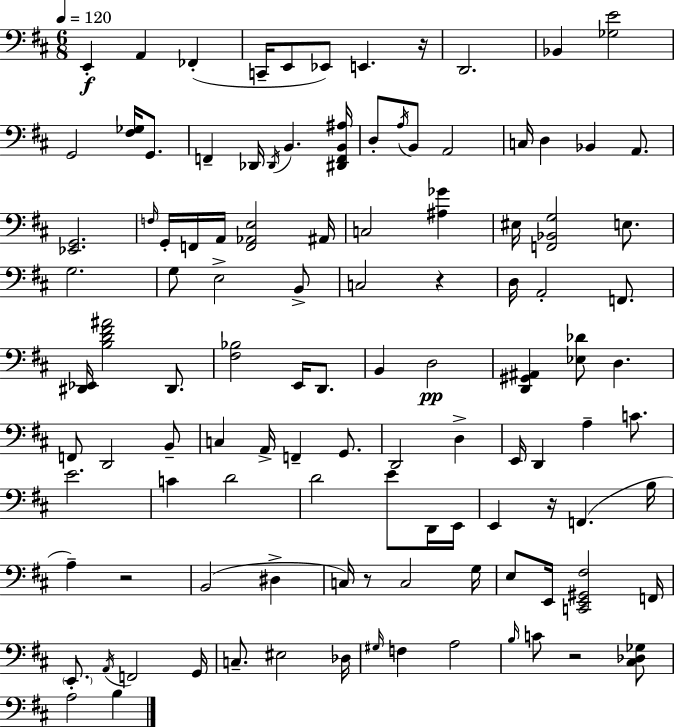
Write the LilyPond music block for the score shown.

{
  \clef bass
  \numericTimeSignature
  \time 6/8
  \key d \major
  \tempo 4 = 120
  e,4-.\f a,4 fes,4-.( | c,16-- e,8 ees,8) e,4. r16 | d,2. | bes,4 <ges e'>2 | \break g,2 <fis ges>16 g,8. | f,4-- des,16 \acciaccatura { des,16 } b,4. <dis, f, b, ais>16 | d8-. \acciaccatura { a16 } b,8 a,2 | c16 d4 bes,4 a,8. | \break <ees, g,>2. | \grace { f16 } g,16-. f,16 a,16 <f, aes, e>2 ais,16 | c2 <ais ges'>4 | eis16 <f, bes, g>2 e8. | \break g2. | g8 e2-> b,8-> | c2 r4 | d16 a,2-. f,8. | \break <dis, ees,>16 <b d' fis' ais'>2 dis,8. | <fis bes>2 e,16 d,8. | b,4 d2\pp | <d, gis, ais,>4 <ees des'>8 d4. | \break f,8 d,2 b,8-- | c4 a,16-> f,4-- g,8. | d,2 d4-> | e,16 d,4 a4-- c'8. | \break e'2. | c'4 d'2 | d'2 e'8 d,16 e,16 | e,4 r16 f,4.( b16 | \break a4--) r2 | b,2( dis4-> | c16) r8 c2 g16 | e8 e,16 <c, e, gis, fis>2 f,16 | \break \parenthesize e,8.-. \acciaccatura { a,16 } f,2 g,16 | c8.-- eis2 des16 | \grace { gis16 } f4 a2 | \grace { b16 } c'8 r2 <cis des ges>8 | \break a2 b4 | \bar "|."
}